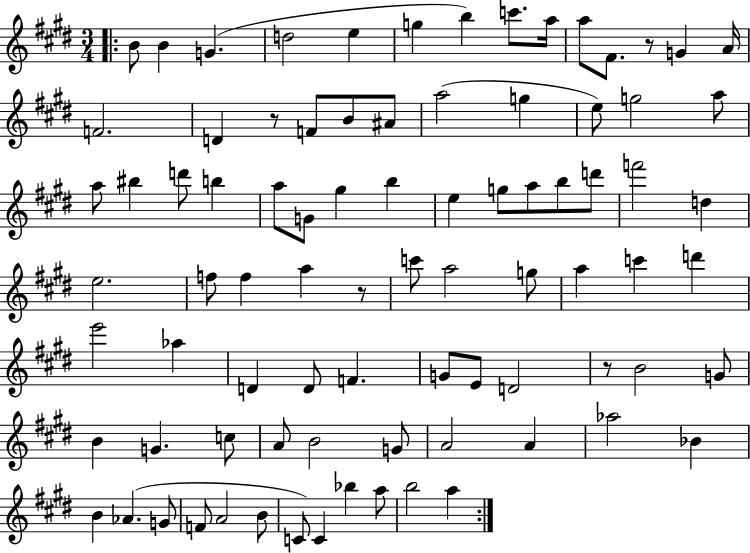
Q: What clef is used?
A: treble